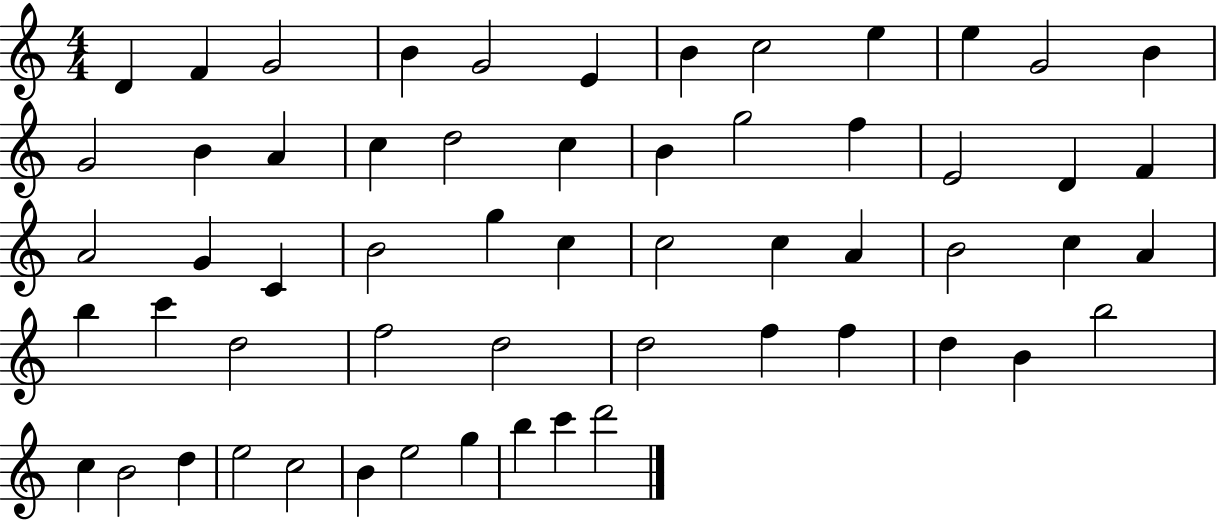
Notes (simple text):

D4/q F4/q G4/h B4/q G4/h E4/q B4/q C5/h E5/q E5/q G4/h B4/q G4/h B4/q A4/q C5/q D5/h C5/q B4/q G5/h F5/q E4/h D4/q F4/q A4/h G4/q C4/q B4/h G5/q C5/q C5/h C5/q A4/q B4/h C5/q A4/q B5/q C6/q D5/h F5/h D5/h D5/h F5/q F5/q D5/q B4/q B5/h C5/q B4/h D5/q E5/h C5/h B4/q E5/h G5/q B5/q C6/q D6/h